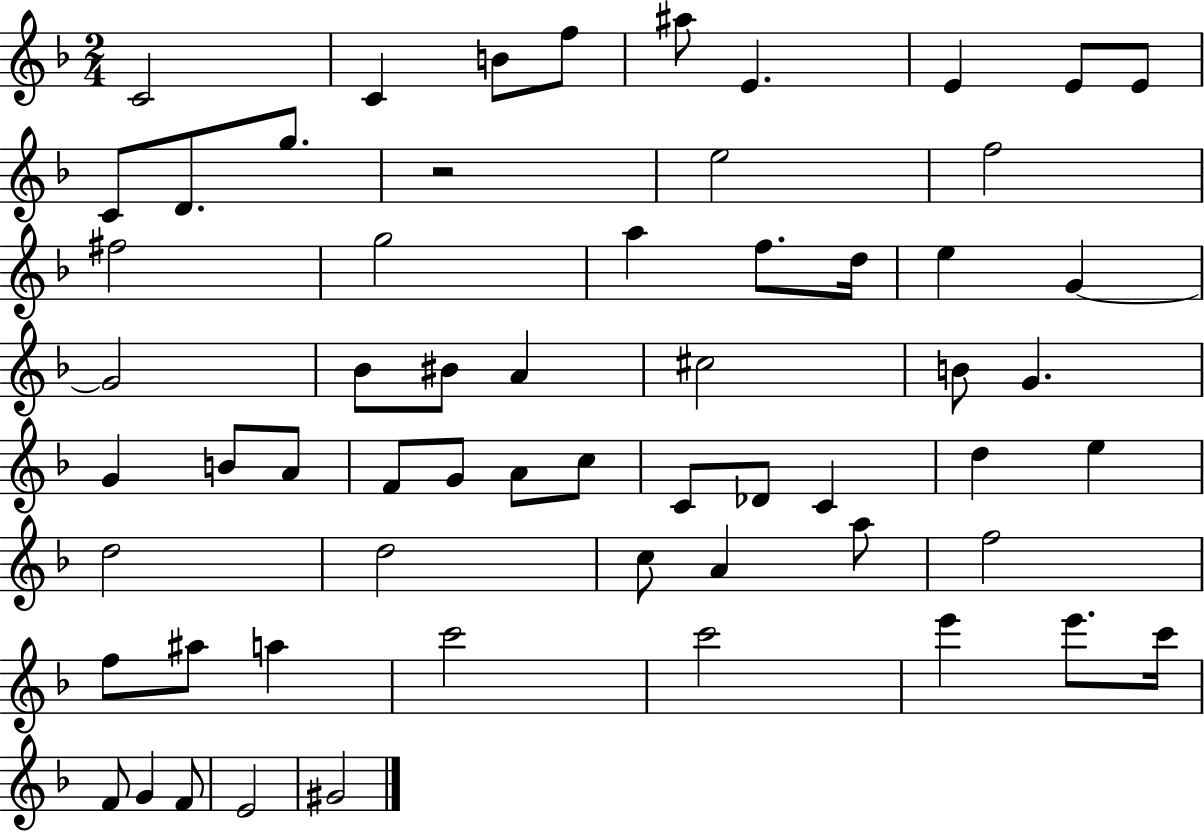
X:1
T:
M:2/4
L:1/8
K:F
C4 | C2 =B f | ^a E3 | E2 E E |
C D3/2 g3/2 | z4 | e4 | f4 |
^f4 | g4 | a2 f3/2 d/2 | e2 G2- |
G4 | B ^B A2 | ^c4 | =B G3 |
G2 =B A | F G A c | C _D C2 | d2 e2 |
d4 | d4 | c A2 a | f4 |
f ^a =a2 | c'4 | c'4 | e'2 e'3/2 c'/2 |
F G2 F | E4 | ^G4 |]